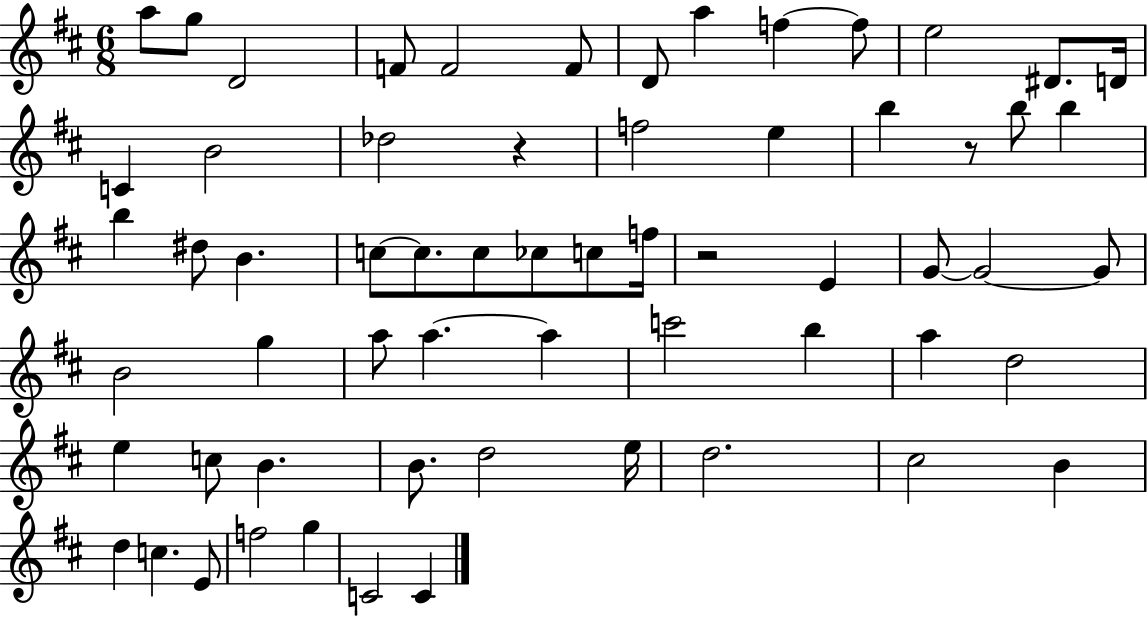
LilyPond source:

{
  \clef treble
  \numericTimeSignature
  \time 6/8
  \key d \major
  a''8 g''8 d'2 | f'8 f'2 f'8 | d'8 a''4 f''4~ f''8 | e''2 dis'8. d'16 | \break c'4 b'2 | des''2 r4 | f''2 e''4 | b''4 r8 b''8 b''4 | \break b''4 dis''8 b'4. | c''8~ c''8. c''8 ces''8 c''8 f''16 | r2 e'4 | g'8~ g'2~ g'8 | \break b'2 g''4 | a''8 a''4.~ a''4 | c'''2 b''4 | a''4 d''2 | \break e''4 c''8 b'4. | b'8. d''2 e''16 | d''2. | cis''2 b'4 | \break d''4 c''4. e'8 | f''2 g''4 | c'2 c'4 | \bar "|."
}